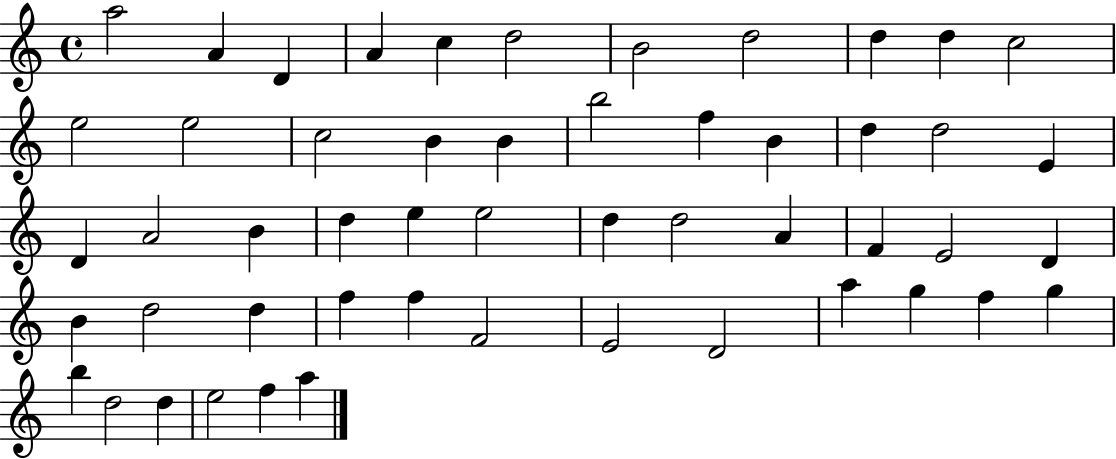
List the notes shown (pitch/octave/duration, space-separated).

A5/h A4/q D4/q A4/q C5/q D5/h B4/h D5/h D5/q D5/q C5/h E5/h E5/h C5/h B4/q B4/q B5/h F5/q B4/q D5/q D5/h E4/q D4/q A4/h B4/q D5/q E5/q E5/h D5/q D5/h A4/q F4/q E4/h D4/q B4/q D5/h D5/q F5/q F5/q F4/h E4/h D4/h A5/q G5/q F5/q G5/q B5/q D5/h D5/q E5/h F5/q A5/q